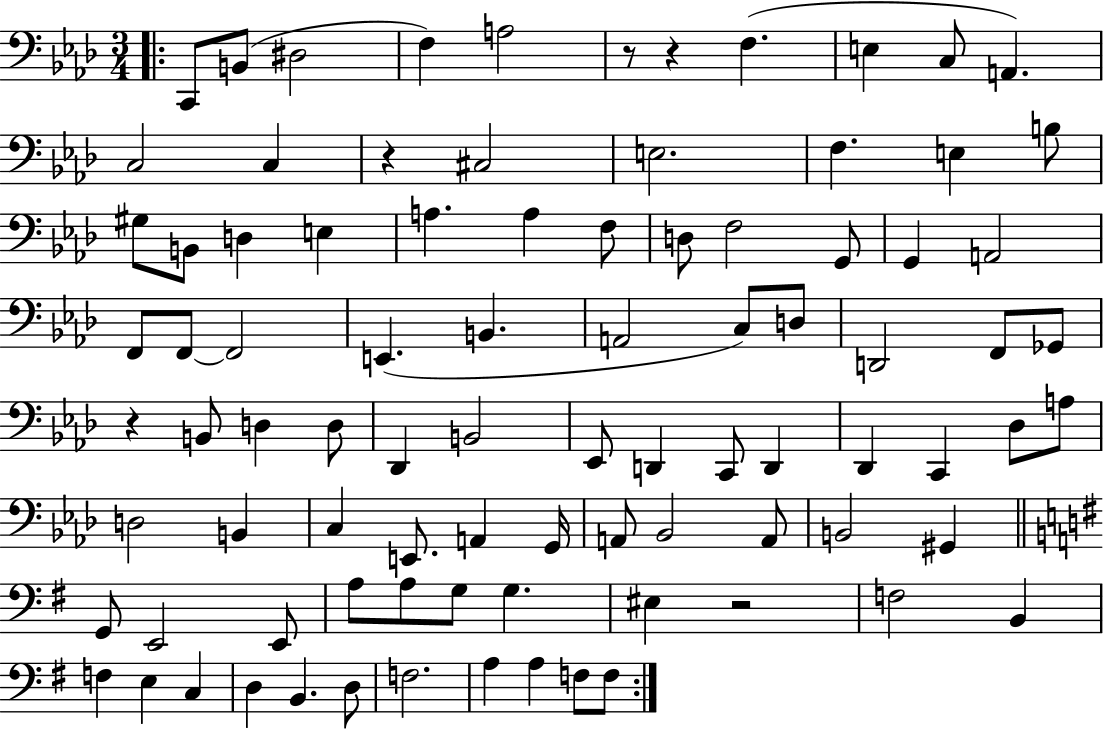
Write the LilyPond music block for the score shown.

{
  \clef bass
  \numericTimeSignature
  \time 3/4
  \key aes \major
  \repeat volta 2 { \bar ".|:" c,8 b,8( dis2 | f4) a2 | r8 r4 f4.( | e4 c8 a,4.) | \break c2 c4 | r4 cis2 | e2. | f4. e4 b8 | \break gis8 b,8 d4 e4 | a4. a4 f8 | d8 f2 g,8 | g,4 a,2 | \break f,8 f,8~ f,2 | e,4.( b,4. | a,2 c8) d8 | d,2 f,8 ges,8 | \break r4 b,8 d4 d8 | des,4 b,2 | ees,8 d,4 c,8 d,4 | des,4 c,4 des8 a8 | \break d2 b,4 | c4 e,8. a,4 g,16 | a,8 bes,2 a,8 | b,2 gis,4 | \break \bar "||" \break \key g \major g,8 e,2 e,8 | a8 a8 g8 g4. | eis4 r2 | f2 b,4 | \break f4 e4 c4 | d4 b,4. d8 | f2. | a4 a4 f8 f8 | \break }
}